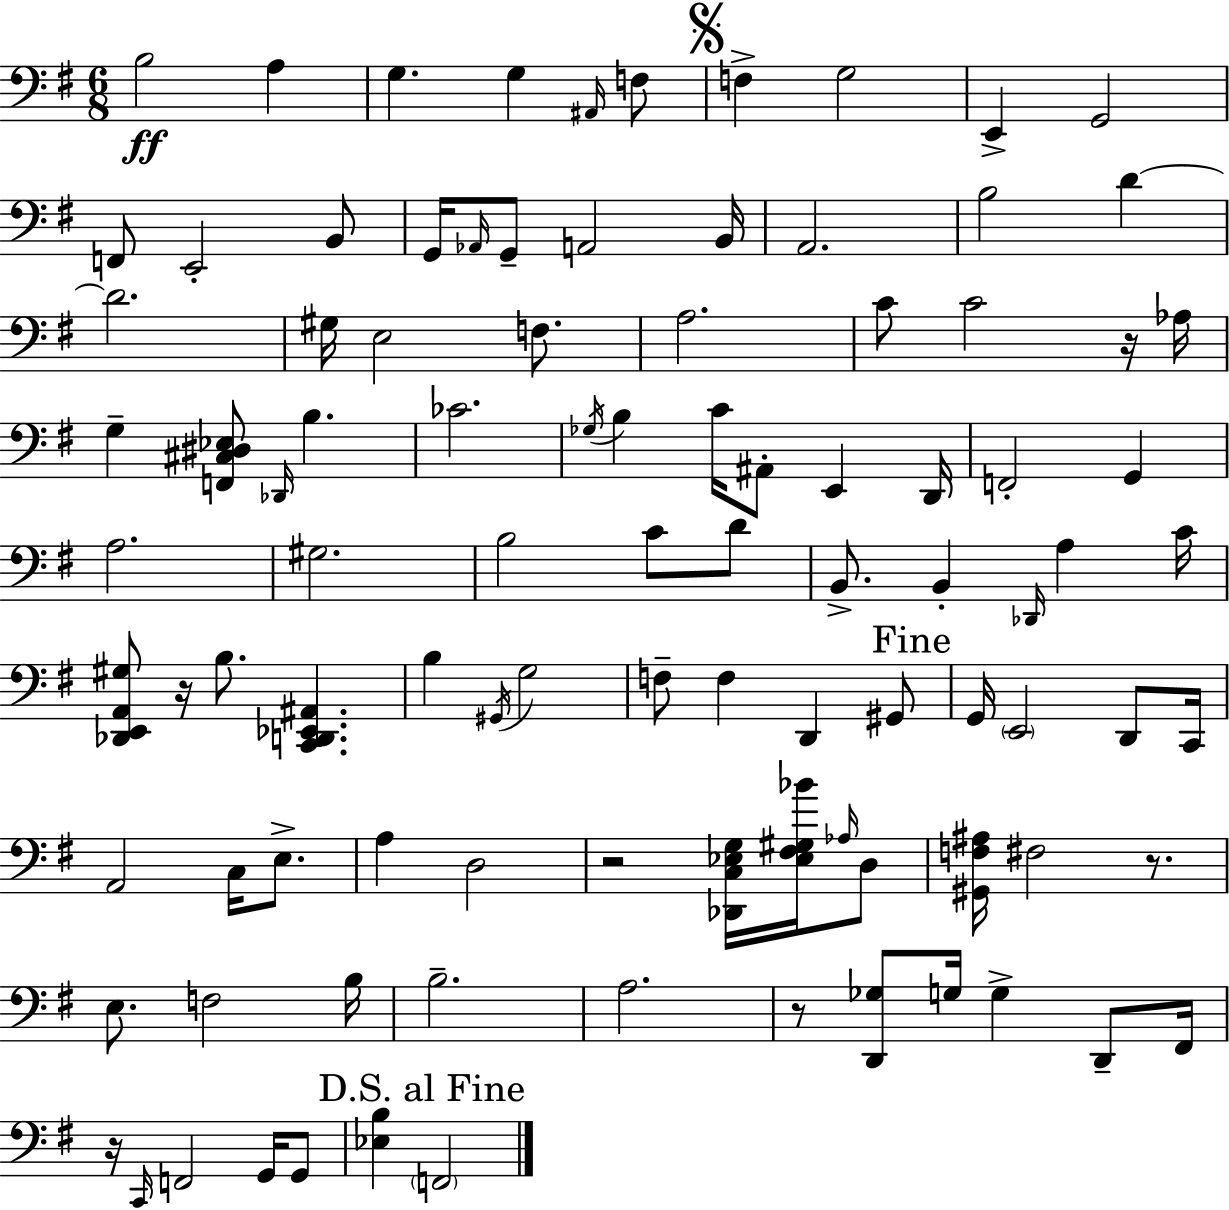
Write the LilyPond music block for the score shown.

{
  \clef bass
  \numericTimeSignature
  \time 6/8
  \key g \major
  b2\ff a4 | g4. g4 \grace { ais,16 } f8 | \mark \markup { \musicglyph "scripts.segno" } f4-> g2 | e,4-> g,2 | \break f,8 e,2-. b,8 | g,16 \grace { aes,16 } g,8-- a,2 b,16 | a,2. | b2 d'4~ | \break d'2. | gis16 e2 f8. | a2. | c'8 c'2 r16 aes16 | \break g4-- <f, cis dis ees>8 \grace { des,16 } b4. | ces'2. | \acciaccatura { ges16 } b4 c'16 ais,8-. e,4 d,16 | f,2-. g,4 | \break a2. | gis2. | b2 c'8 d'8 | b,8.-> b,4-. \grace { des,16 } a4 c'16 | \break <des, e, a, gis>8 r16 b8. <c, d, ees, ais,>4. | b4 \acciaccatura { gis,16 } g2 | f8-- f4 d,4 gis,8 | \once \override Score.RehearsalMark.break-visibility = #begin-of-line-invisible \once \override Score.RehearsalMark.self-alignment-X = #RIGHT \mark "Fine" g,16 \parenthesize e,2 d,8 c,16 | \break a,2 c16 e8.-> | a4 d2 | r2 <des, c ees g>16 <ees fis gis bes'>16 \grace { aes16 } d8 | <gis, f ais>16 fis2 r8. | \break e8. f2 b16 | b2.-- | a2. | r8 <d, ges>8 g16 g4-> d,8-- fis,16 | \break r16 \grace { c,16 } f,2 g,16 g,8 | <ees b>4 \parenthesize f,2 | \once \override Score.RehearsalMark.break-visibility = #begin-of-line-invisible \once \override Score.RehearsalMark.self-alignment-X = #RIGHT \mark "D.S. al Fine" \bar "|."
}